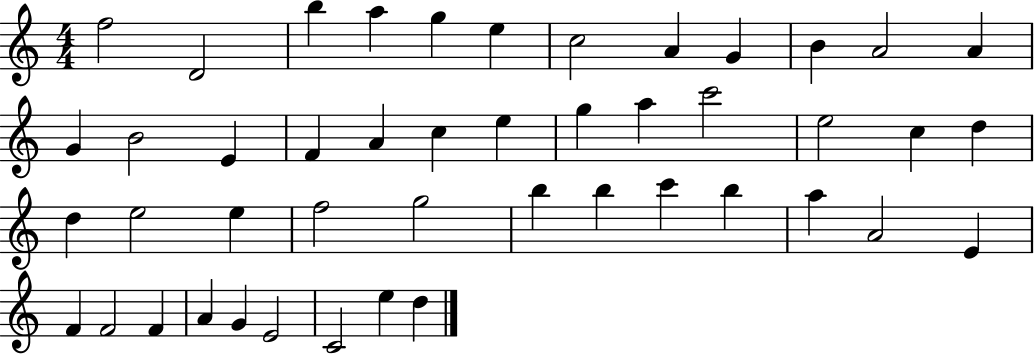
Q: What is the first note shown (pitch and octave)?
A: F5